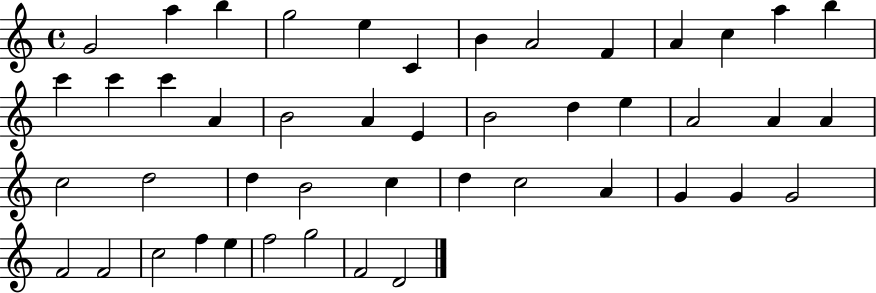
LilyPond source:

{
  \clef treble
  \time 4/4
  \defaultTimeSignature
  \key c \major
  g'2 a''4 b''4 | g''2 e''4 c'4 | b'4 a'2 f'4 | a'4 c''4 a''4 b''4 | \break c'''4 c'''4 c'''4 a'4 | b'2 a'4 e'4 | b'2 d''4 e''4 | a'2 a'4 a'4 | \break c''2 d''2 | d''4 b'2 c''4 | d''4 c''2 a'4 | g'4 g'4 g'2 | \break f'2 f'2 | c''2 f''4 e''4 | f''2 g''2 | f'2 d'2 | \break \bar "|."
}